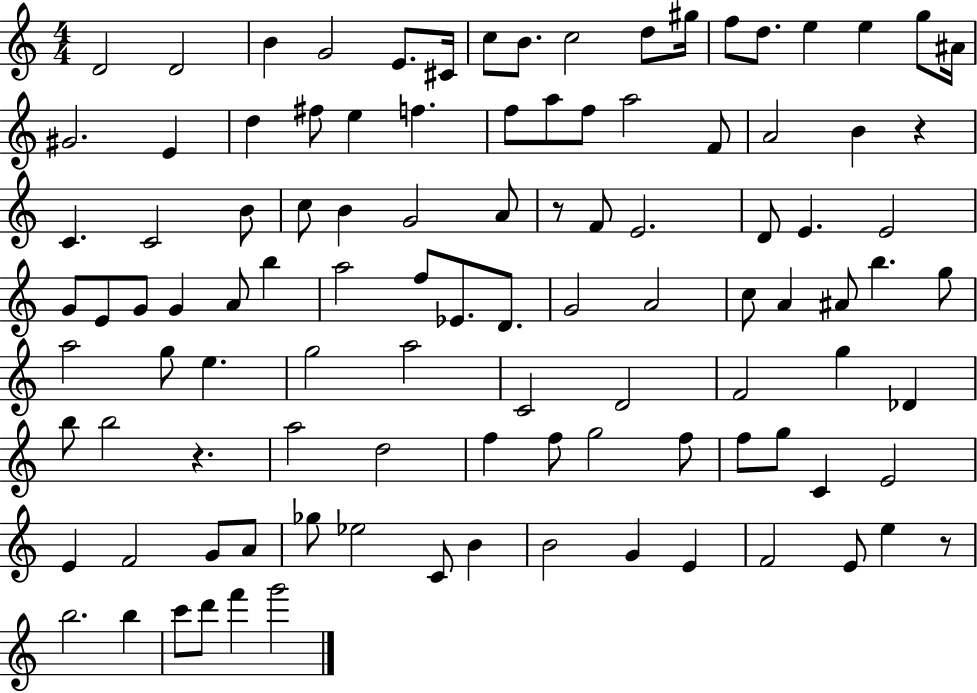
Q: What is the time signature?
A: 4/4